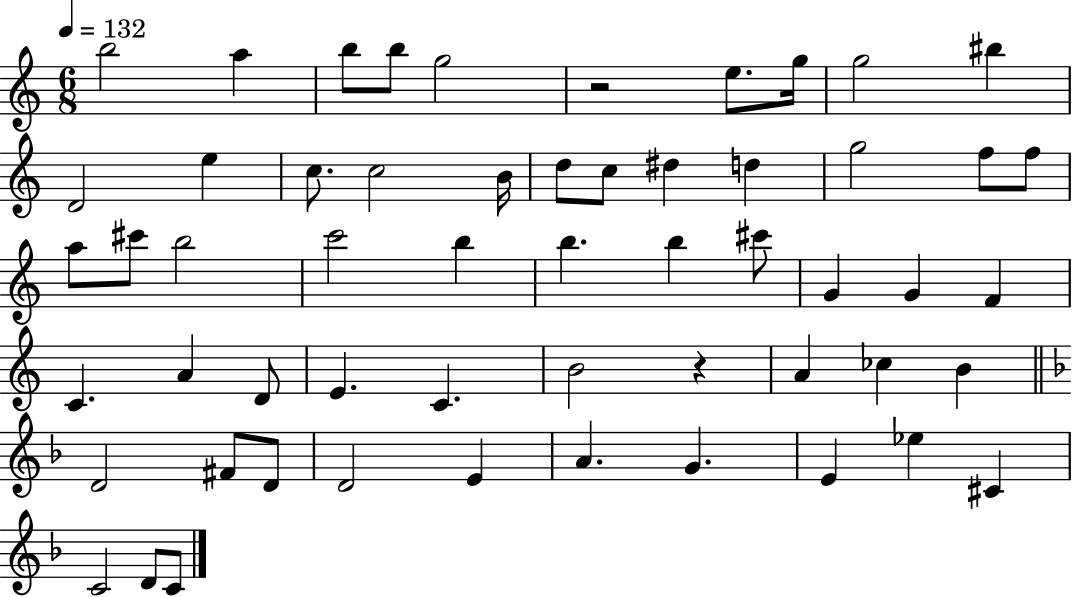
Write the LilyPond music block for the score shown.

{
  \clef treble
  \numericTimeSignature
  \time 6/8
  \key c \major
  \tempo 4 = 132
  b''2 a''4 | b''8 b''8 g''2 | r2 e''8. g''16 | g''2 bis''4 | \break d'2 e''4 | c''8. c''2 b'16 | d''8 c''8 dis''4 d''4 | g''2 f''8 f''8 | \break a''8 cis'''8 b''2 | c'''2 b''4 | b''4. b''4 cis'''8 | g'4 g'4 f'4 | \break c'4. a'4 d'8 | e'4. c'4. | b'2 r4 | a'4 ces''4 b'4 | \break \bar "||" \break \key f \major d'2 fis'8 d'8 | d'2 e'4 | a'4. g'4. | e'4 ees''4 cis'4 | \break c'2 d'8 c'8 | \bar "|."
}